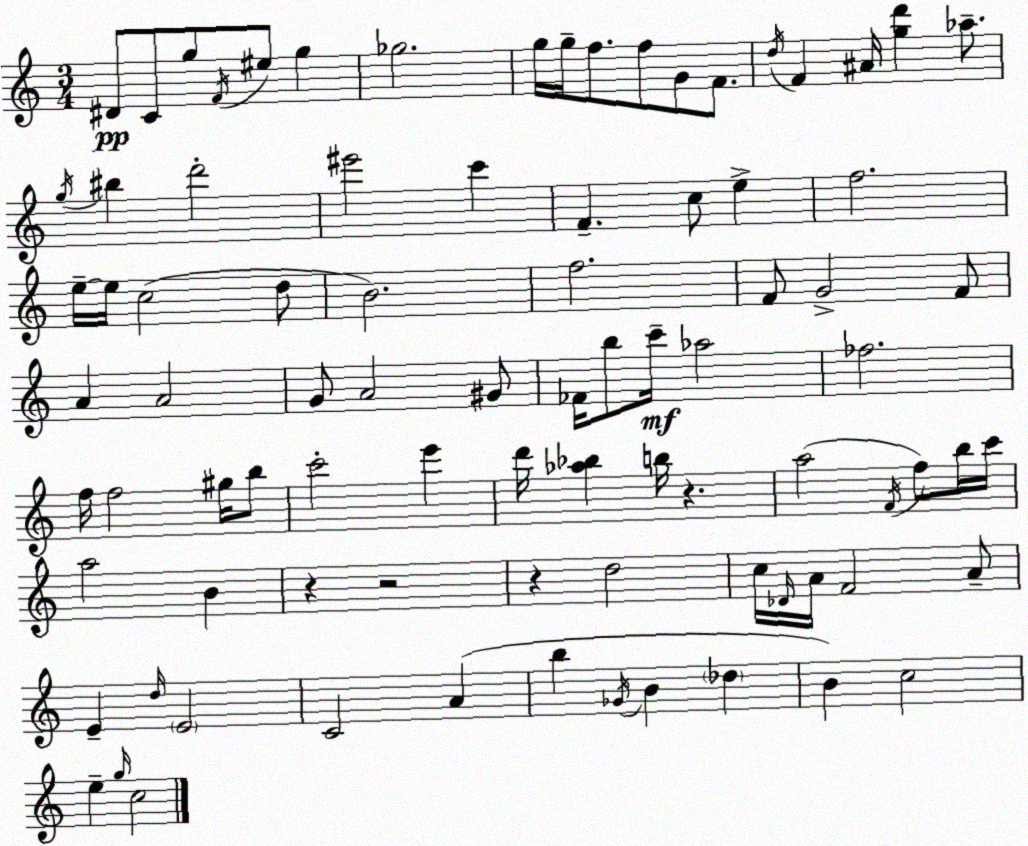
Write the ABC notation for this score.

X:1
T:
M:3/4
L:1/8
K:C
!pp!^D C g {/F/2} ^e g2 | _g6 | g/2 !tenuto!g/2 f3/2 f G F3/2 | {/d/2} F2 ^A/2 [gd']2 !tenuto!_a3/2 |
{/g/2} ^b2 .d'4 | ^e'4 c'2 | !tenuto!F3 c !accent!e2 | f6 |
!tenuto!e/2- e/2 (c4 d | B6) | f6 | F !accent!G4 F |
A2 A4 | G A4 ^G | _F/2 b !mf!!tenuto!c'/2 _a4 | _f6 |
f/2 f4 ^g/2 b | .c'4 e'2 | d'/2 [_a_b]2 =b/2 z3 | (a4 {/F/2} f) b/2 c'/2 |
a4 B2 | z2 z4 | z2 d4 | c/2 {_D/2} A/2 F4 !tenuto!A |
!tenuto!E2 {d/2} E4 | C4 (A2 | b2 {/_G/2} B2 _d2 | B2) c4 |
!tenuto!e2 {g/2} c4 |]